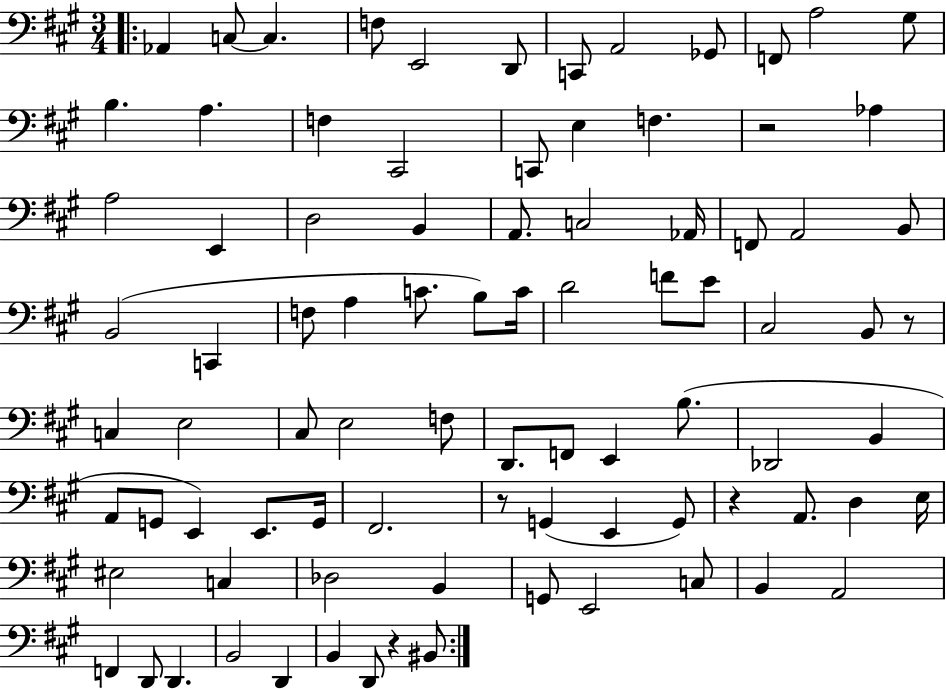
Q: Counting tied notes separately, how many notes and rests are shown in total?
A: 87